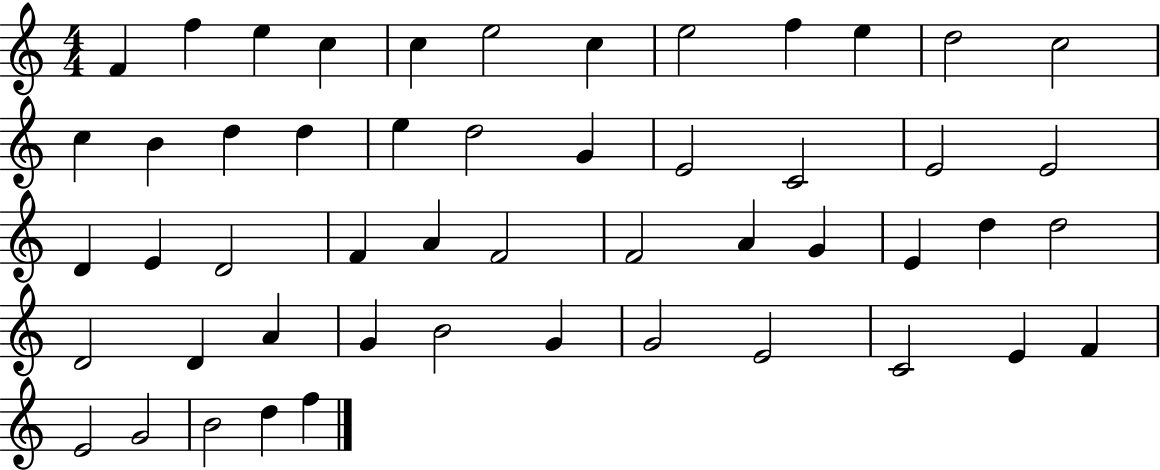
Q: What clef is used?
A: treble